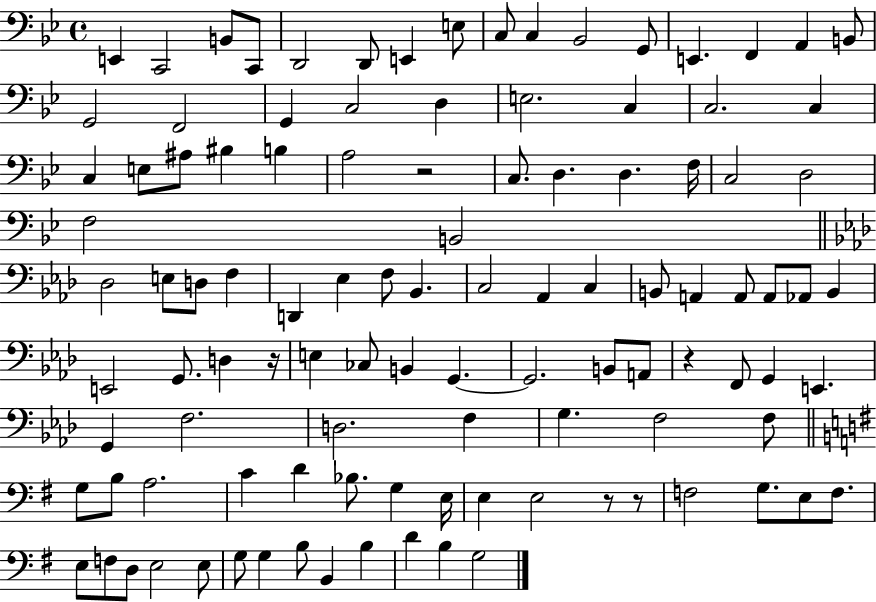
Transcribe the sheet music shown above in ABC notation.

X:1
T:
M:C
L:1/8
K:Bb clef=bass
=E,,2 C,,4 =B,, C,, | D,,4 D,, =E,,2 =E, | C, C,2 B,,4 G,, | =E,,3 F,,2 A,,2 =B,, |
G,,4 F,,4 | G,,2 C,4 D,2 | =E,6 C,2 | C,6 C,2 |
C,2 =E, ^A, ^B,2 =B,2 | A,4 z4 | C,3/2 D,3 D,3 F,/2 | C,4 D,4 |
F,4 =B,,4 ||
K:Ab clef=bass
D,4 =E, =D, F,2 | =D,,2 E,2 F, B,,3 | C,4 A,,2 C,2 | =B,, =A,,2 =A,, =A,, _A,, =B,,2 |
=E,,4 G,,3/2 =D,2 z/2 | =E,2 _C, =B,,2 G,,3- | G,,6 =B,, =A,, | z2 F,, G,,2 =E,,3 |
G,,2 F,6 | =D,6 F,2 | G,3 F,4 F, ||
K:G clef=bass
G, B, A,6 | C2 D2 _B,3/2 G,2 E,/2 | E,2 E,4 z z | =F,4 G,3/2 E, =F,3/2 |
E, =F, D, E,4 E, | G, G,2 B, B,,2 B,2 | D2 B,2 G,4 |]